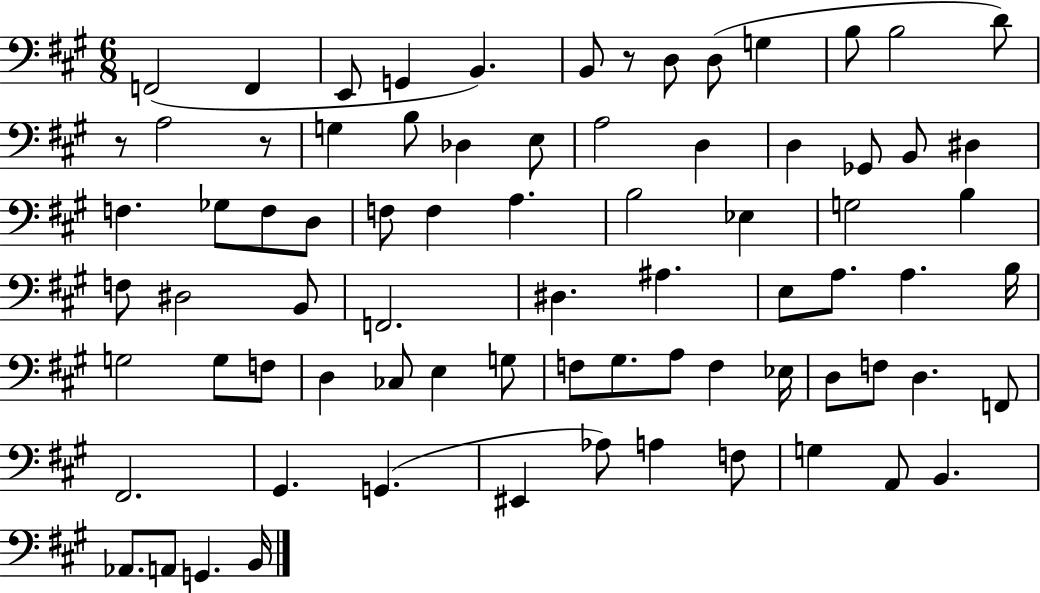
{
  \clef bass
  \numericTimeSignature
  \time 6/8
  \key a \major
  f,2( f,4 | e,8 g,4 b,4.) | b,8 r8 d8 d8( g4 | b8 b2 d'8) | \break r8 a2 r8 | g4 b8 des4 e8 | a2 d4 | d4 ges,8 b,8 dis4 | \break f4. ges8 f8 d8 | f8 f4 a4. | b2 ees4 | g2 b4 | \break f8 dis2 b,8 | f,2. | dis4. ais4. | e8 a8. a4. b16 | \break g2 g8 f8 | d4 ces8 e4 g8 | f8 gis8. a8 f4 ees16 | d8 f8 d4. f,8 | \break fis,2. | gis,4. g,4.( | eis,4 aes8) a4 f8 | g4 a,8 b,4. | \break aes,8. a,8 g,4. b,16 | \bar "|."
}